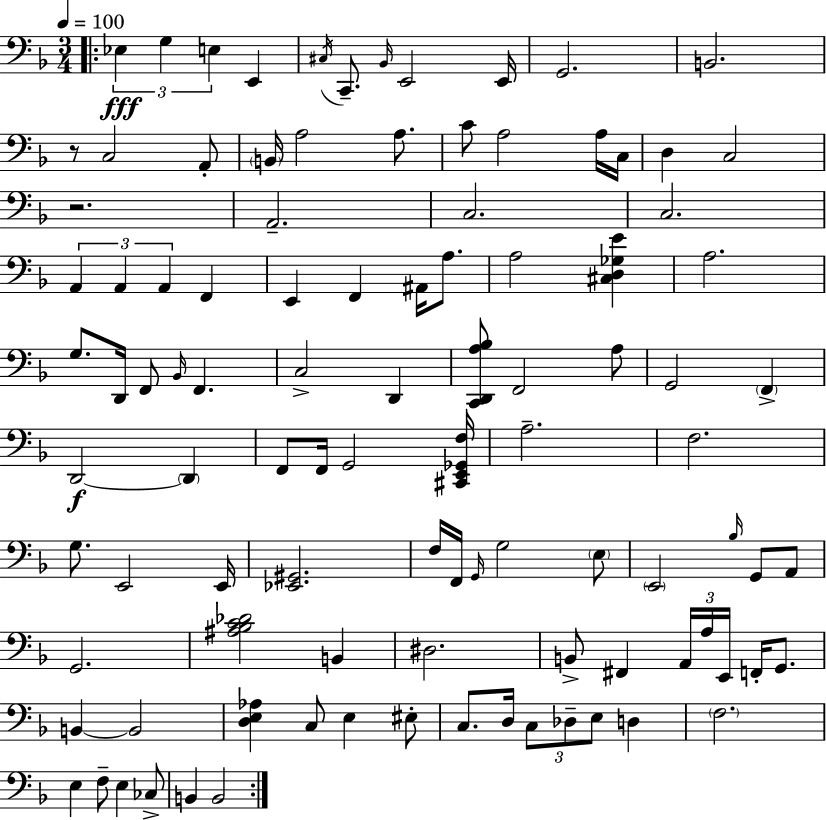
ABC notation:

X:1
T:
M:3/4
L:1/8
Q:1/4=100
K:Dm clef=bass
|: (3!fff!_E,2 G,2 =E,2 =E,,2 | {/^C,/2} !tenuto!=C,,3/2 {B,,/2} E,,4 E,,/2 | G,,6 | =B,,6 |
z C,4 .A,, | =B,,/2 A,4 A,3/2 | C A,4 A,/2 C,/2 | D,2 C,4 |
z6 | !tenuto!A,,6 | C,6 | C,6 |
(3A,,2 A,,2 A,,2 F,,2 | E,,2 F,,2 ^A,,/2 =A,3/2 | A,4 [^C,D,_G,E]2 | A,6 |
G,3/2 D,,/2 F,, {B,,/2} F,,3 | !accent!C,4 D,,2 | [C,,D,,A,B,] F,,4 A, | G,,4 !accent!F,,2 |
!f!D,,4- D,,2 | F,, F,,/2 G,,4 [^C,,E,,_G,,F,]/2 | !tenuto!A,6 | F,6 |
G,3/2 E,,4 E,,/2 | [_E,,^G,,]6 | F,/2 F,,/2 {G,,/2} G,4 E, | E,,4 {B,/2} G,, A,, |
G,,6 | [^A,B,C_D]4 =B,,2 | ^D,6 | !accent!=B,, ^F,,2 (3A,,/2 A,/2 E,,/2 .=F,,/2 G,,3/2 |
=B,,2- =B,,4 | [D,E,_A,]2 C, E,2 .^E, | C,3/2 D,/2 (3C, !tenuto!_D, E, =D,2 | F,6 |
E,2 !tenuto!F, E,2 !accent!_C, | =B,,2 =B,,4 :|